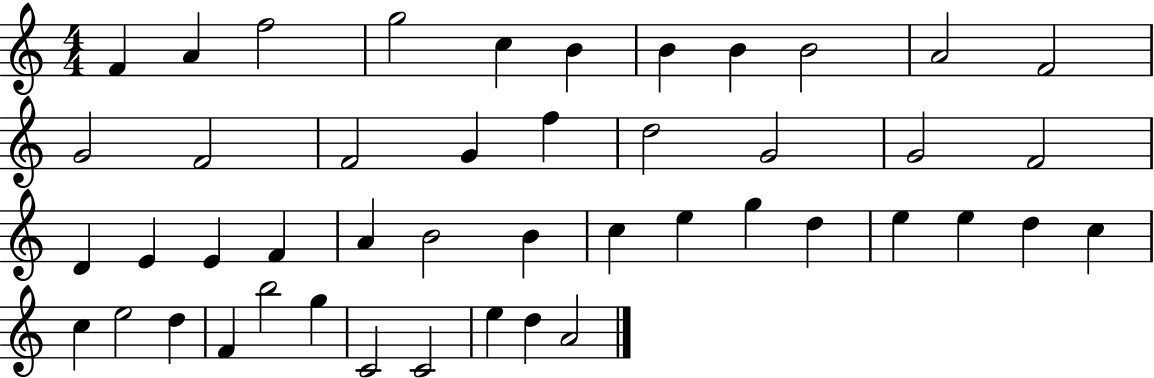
{
  \clef treble
  \numericTimeSignature
  \time 4/4
  \key c \major
  f'4 a'4 f''2 | g''2 c''4 b'4 | b'4 b'4 b'2 | a'2 f'2 | \break g'2 f'2 | f'2 g'4 f''4 | d''2 g'2 | g'2 f'2 | \break d'4 e'4 e'4 f'4 | a'4 b'2 b'4 | c''4 e''4 g''4 d''4 | e''4 e''4 d''4 c''4 | \break c''4 e''2 d''4 | f'4 b''2 g''4 | c'2 c'2 | e''4 d''4 a'2 | \break \bar "|."
}